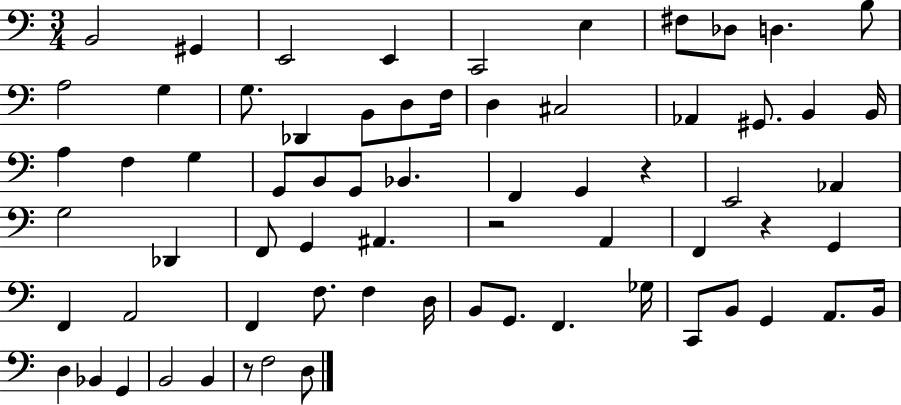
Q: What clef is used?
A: bass